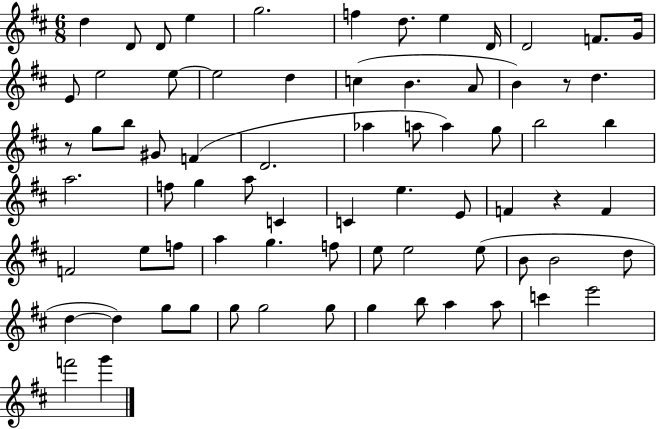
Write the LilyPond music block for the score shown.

{
  \clef treble
  \numericTimeSignature
  \time 6/8
  \key d \major
  d''4 d'8 d'8 e''4 | g''2. | f''4 d''8. e''4 d'16 | d'2 f'8. g'16 | \break e'8 e''2 e''8~ | e''2 d''4 | c''4( b'4. a'8 | b'4) r8 d''4. | \break r8 g''8 b''8 gis'8 f'4( | d'2. | aes''4 a''8 a''4) g''8 | b''2 b''4 | \break a''2. | f''8 g''4 a''8 c'4 | c'4 e''4. e'8 | f'4 r4 f'4 | \break f'2 e''8 f''8 | a''4 g''4. f''8 | e''8 e''2 e''8( | b'8 b'2 d''8 | \break d''4~ d''4) g''8 g''8 | g''8 g''2 g''8 | g''4 b''8 a''4 a''8 | c'''4 e'''2 | \break f'''2 g'''4 | \bar "|."
}